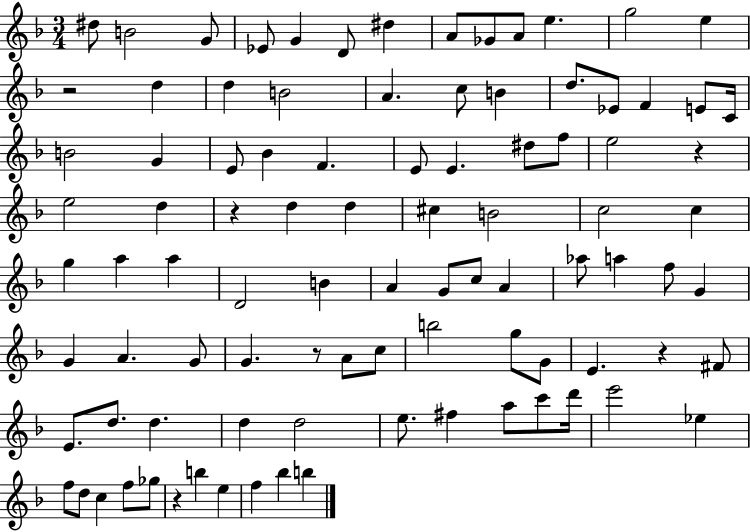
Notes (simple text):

D#5/e B4/h G4/e Eb4/e G4/q D4/e D#5/q A4/e Gb4/e A4/e E5/q. G5/h E5/q R/h D5/q D5/q B4/h A4/q. C5/e B4/q D5/e. Eb4/e F4/q E4/e C4/s B4/h G4/q E4/e Bb4/q F4/q. E4/e E4/q. D#5/e F5/e E5/h R/q E5/h D5/q R/q D5/q D5/q C#5/q B4/h C5/h C5/q G5/q A5/q A5/q D4/h B4/q A4/q G4/e C5/e A4/q Ab5/e A5/q F5/e G4/q G4/q A4/q. G4/e G4/q. R/e A4/e C5/e B5/h G5/e G4/e E4/q. R/q F#4/e E4/e. D5/e. D5/q. D5/q D5/h E5/e. F#5/q A5/e C6/e D6/s E6/h Eb5/q F5/e D5/e C5/q F5/e Gb5/e R/q B5/q E5/q F5/q Bb5/q B5/q